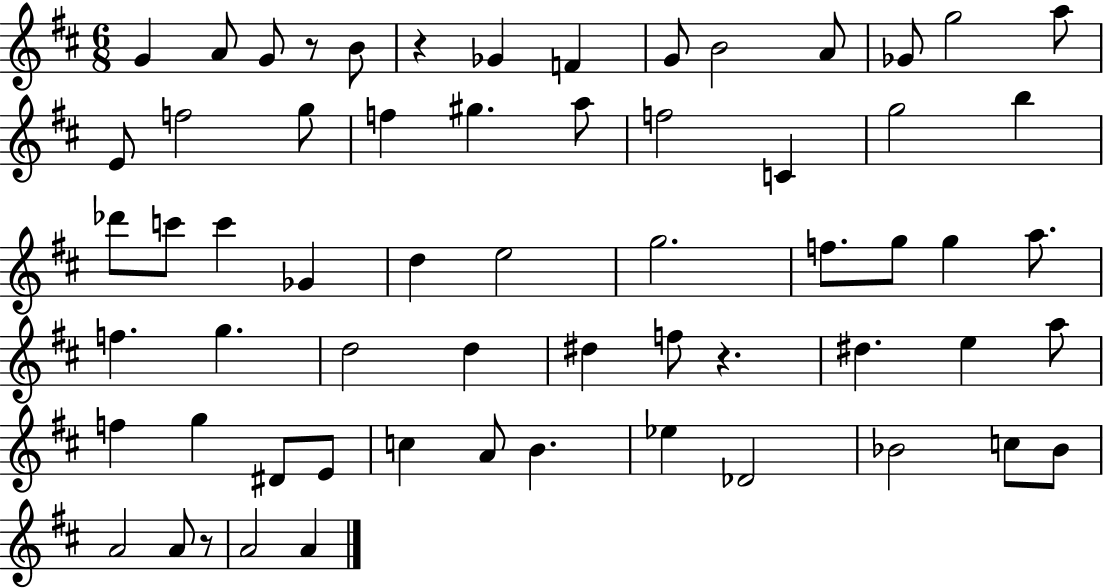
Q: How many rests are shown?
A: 4